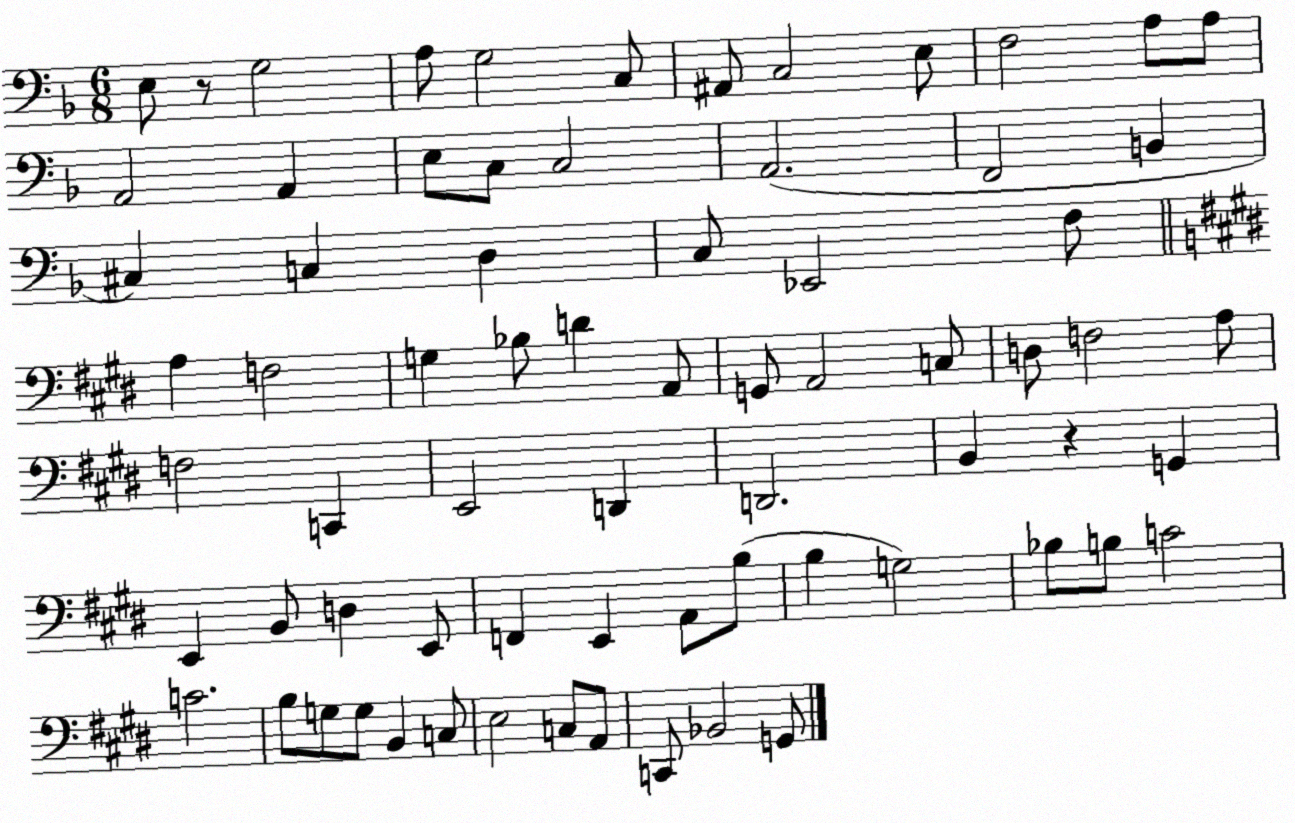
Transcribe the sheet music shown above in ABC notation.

X:1
T:
M:6/8
L:1/8
K:F clef=bass
E, z G,4 | A, G,4 C, | ^A,, C,4 E, | F,4 A, A, |
A,,4 A,,2 | E, C, C,4 | (A,,6 | F,,4 =B,,2 |
^C,2) =C,2 D,2 | C, _E,,4 F, ||
K:E clef=bass
A,2 =F,4 | =G,2 _B, =D2 A,, | =G,, A,,4 =C, | =D, =F,4 A, |
=F,4 =C,,2 | E,,4 =D,,2 | =D,,6 | B,,2 z2 =G,,2 |
E,,2 B,, =D,2 E,, | =F,,2 E,,2 A,, (B, | B,2 =G,4) | _B, =B, =C4 |
=C6 | B, =G, =G, B,,2 =C, | E,4 =C, A,, | =C,, _B,,4 =G,, |]